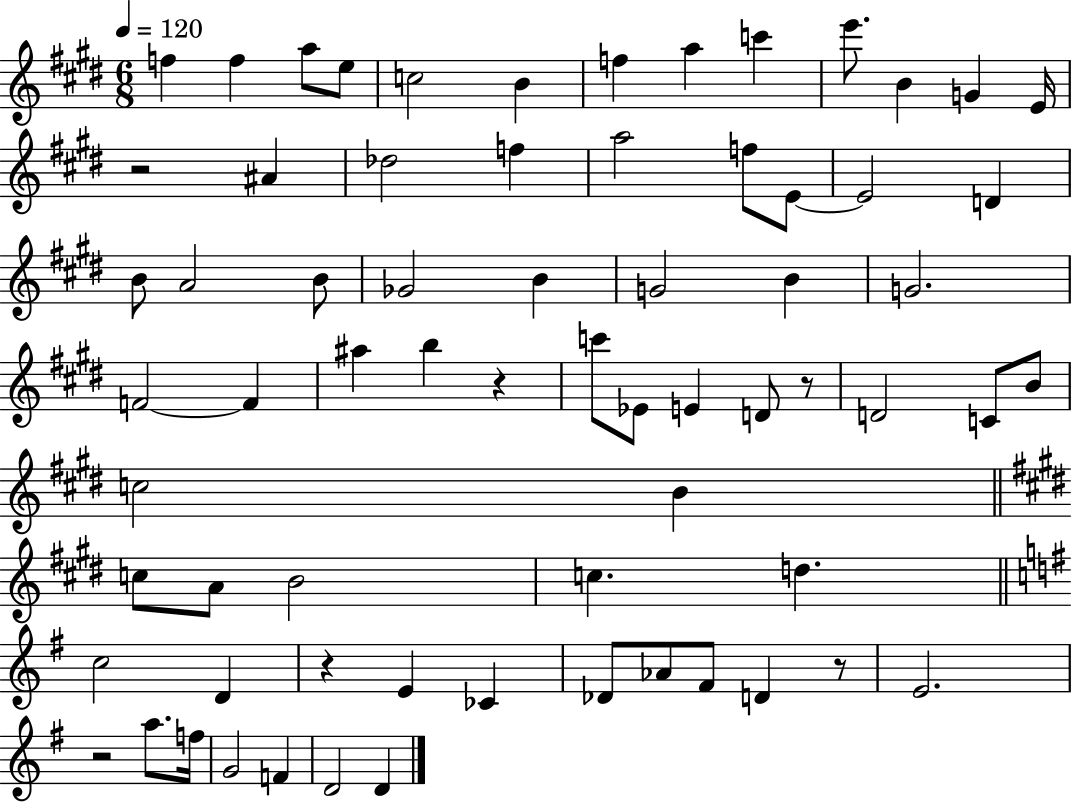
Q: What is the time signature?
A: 6/8